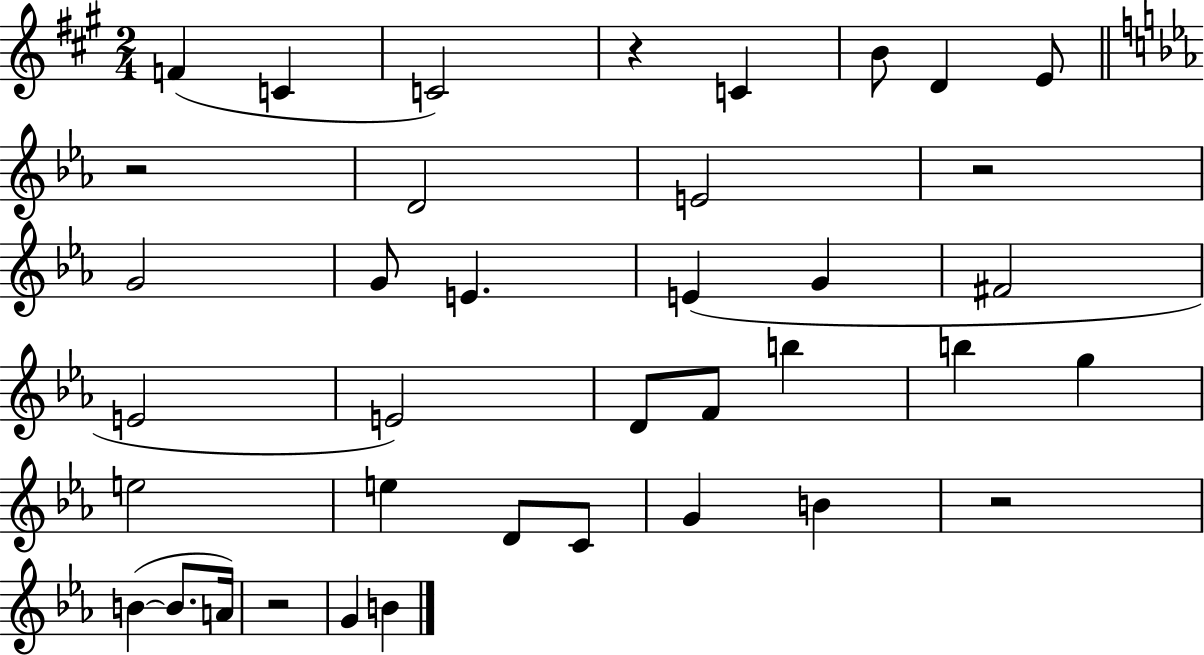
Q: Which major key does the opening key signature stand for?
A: A major